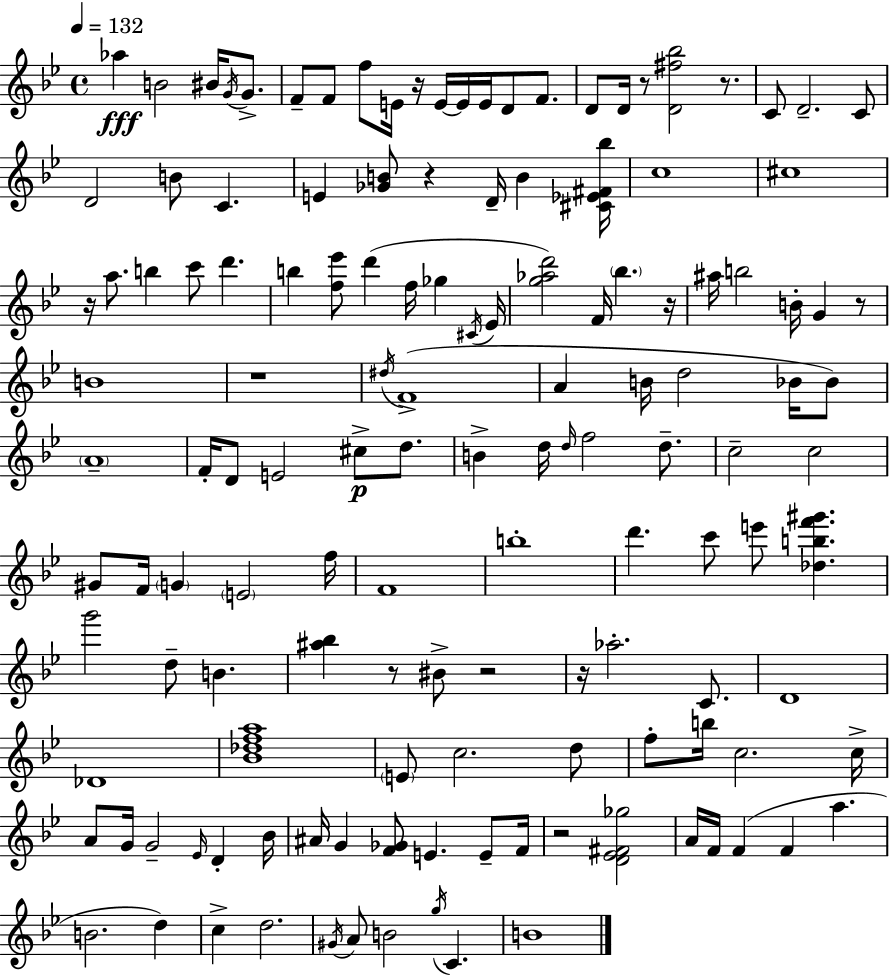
{
  \clef treble
  \time 4/4
  \defaultTimeSignature
  \key g \minor
  \tempo 4 = 132
  aes''4\fff b'2 bis'16 \acciaccatura { g'16 } g'8.-> | f'8-- f'8 f''8 e'16 r16 e'16~ e'16 e'16 d'8 f'8. | d'8 d'16 r8 <d' fis'' bes''>2 r8. | c'8 d'2.-- c'8 | \break d'2 b'8 c'4. | e'4 <ges' b'>8 r4 d'16-- b'4 <cis' ees' fis' bes''>16 | c''1 | cis''1 | \break r16 a''8. b''4 c'''8 d'''4. | b''4 <f'' ees'''>8 d'''4( f''16 ges''4 \acciaccatura { cis'16 } ees'16 | <g'' aes'' d'''>2) f'16 \parenthesize bes''4. r16 | ais''16 b''2 b'16-. g'4 r8 | \break b'1 | r1 | \acciaccatura { dis''16 } f'1->( | a'4 b'16 d''2 bes'16 bes'8) | \break \parenthesize a'1-- | f'16-. d'8 e'2 cis''8->\p d''8. | b'4-> d''16 \grace { d''16 } f''2 d''8.-- | c''2-- c''2 | \break gis'8 f'16 \parenthesize g'4 \parenthesize e'2 f''16 | f'1 | b''1-. | d'''4. c'''8 e'''8 <des'' b'' f''' gis'''>4. | \break g'''2 d''8-- b'4. | <ais'' bes''>4 r8 bis'8-> r2 | r16 aes''2.-. c'8. | d'1 | \break des'1 | <bes' des'' f'' a''>1 | \parenthesize e'8 c''2. d''8 | f''8-. b''16 c''2. c''16-> | \break a'8 g'16 g'2-- \grace { ees'16 } d'4-. bes'16 | ais'16 g'4 <f' ges'>8 e'4. e'8-- f'16 | r2 <d' ees' fis' ges''>2 | a'16 f'16 f'4( f'4 a''4. | \break b'2. d''4) | c''4-> d''2. | \acciaccatura { gis'16 } a'8 b'2 \acciaccatura { g''16 } c'4. | b'1 | \break \bar "|."
}